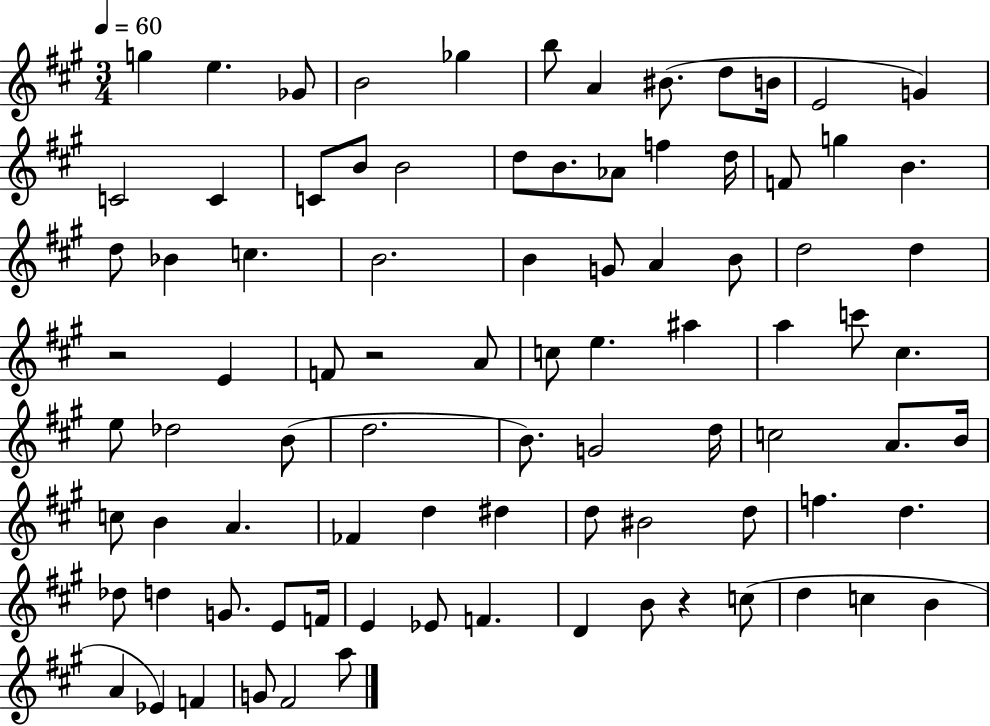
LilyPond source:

{
  \clef treble
  \numericTimeSignature
  \time 3/4
  \key a \major
  \tempo 4 = 60
  g''4 e''4. ges'8 | b'2 ges''4 | b''8 a'4 bis'8.( d''8 b'16 | e'2 g'4) | \break c'2 c'4 | c'8 b'8 b'2 | d''8 b'8. aes'8 f''4 d''16 | f'8 g''4 b'4. | \break d''8 bes'4 c''4. | b'2. | b'4 g'8 a'4 b'8 | d''2 d''4 | \break r2 e'4 | f'8 r2 a'8 | c''8 e''4. ais''4 | a''4 c'''8 cis''4. | \break e''8 des''2 b'8( | d''2. | b'8.) g'2 d''16 | c''2 a'8. b'16 | \break c''8 b'4 a'4. | fes'4 d''4 dis''4 | d''8 bis'2 d''8 | f''4. d''4. | \break des''8 d''4 g'8. e'8 f'16 | e'4 ees'8 f'4. | d'4 b'8 r4 c''8( | d''4 c''4 b'4 | \break a'4 ees'4) f'4 | g'8 fis'2 a''8 | \bar "|."
}